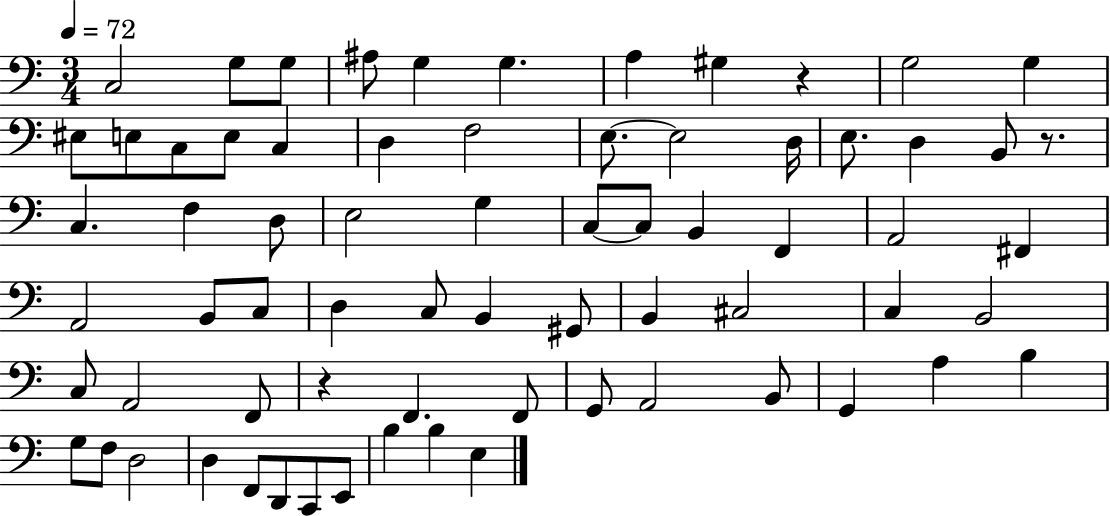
{
  \clef bass
  \numericTimeSignature
  \time 3/4
  \key c \major
  \tempo 4 = 72
  c2 g8 g8 | ais8 g4 g4. | a4 gis4 r4 | g2 g4 | \break eis8 e8 c8 e8 c4 | d4 f2 | e8.~ e2 d16 | e8. d4 b,8 r8. | \break c4. f4 d8 | e2 g4 | c8~ c8 b,4 f,4 | a,2 fis,4 | \break a,2 b,8 c8 | d4 c8 b,4 gis,8 | b,4 cis2 | c4 b,2 | \break c8 a,2 f,8 | r4 f,4. f,8 | g,8 a,2 b,8 | g,4 a4 b4 | \break g8 f8 d2 | d4 f,8 d,8 c,8 e,8 | b4 b4 e4 | \bar "|."
}